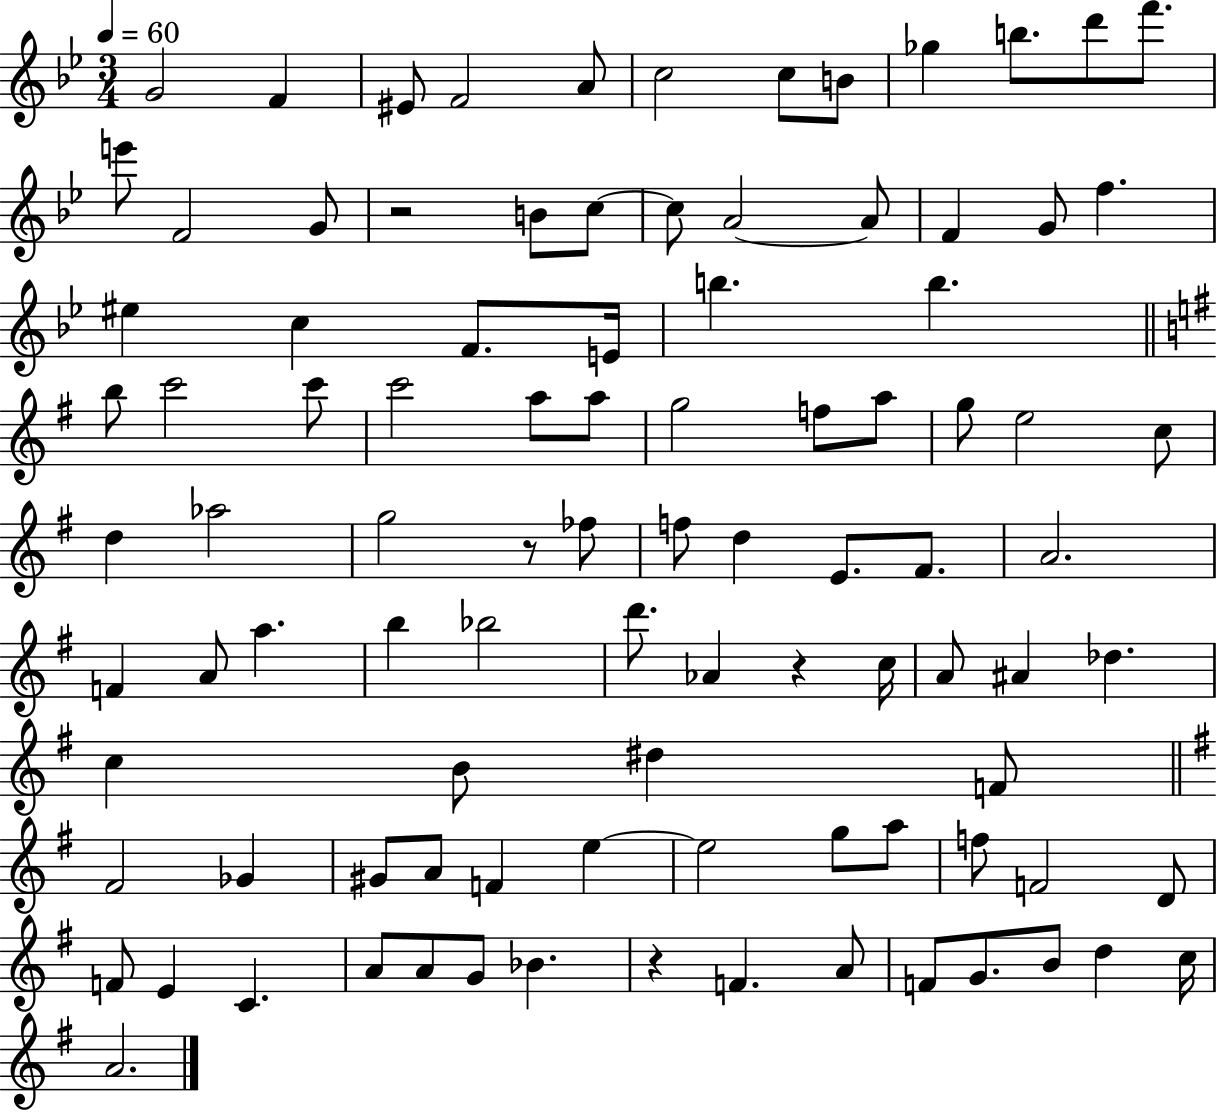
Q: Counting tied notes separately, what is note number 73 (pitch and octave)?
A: G5